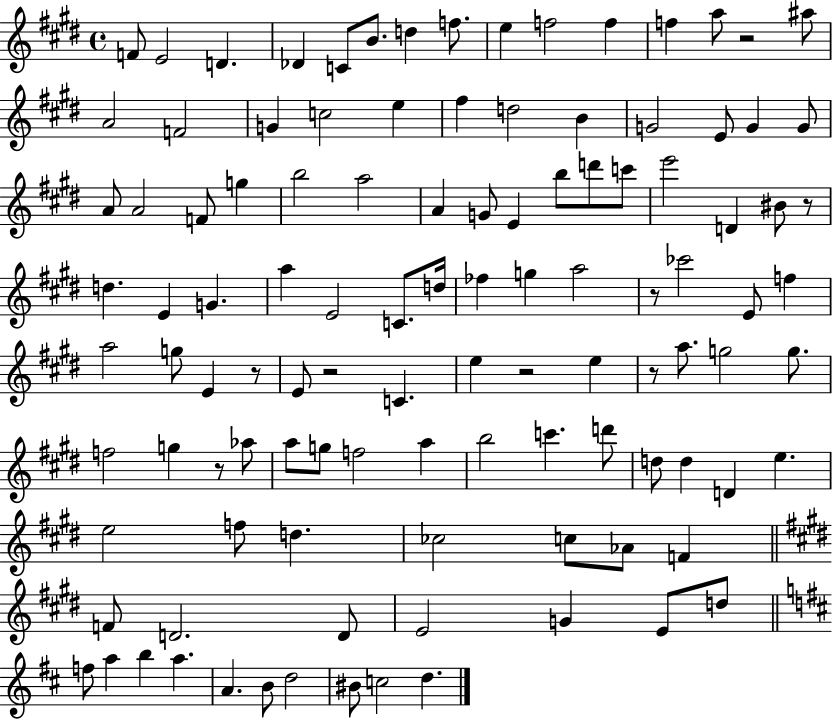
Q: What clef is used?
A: treble